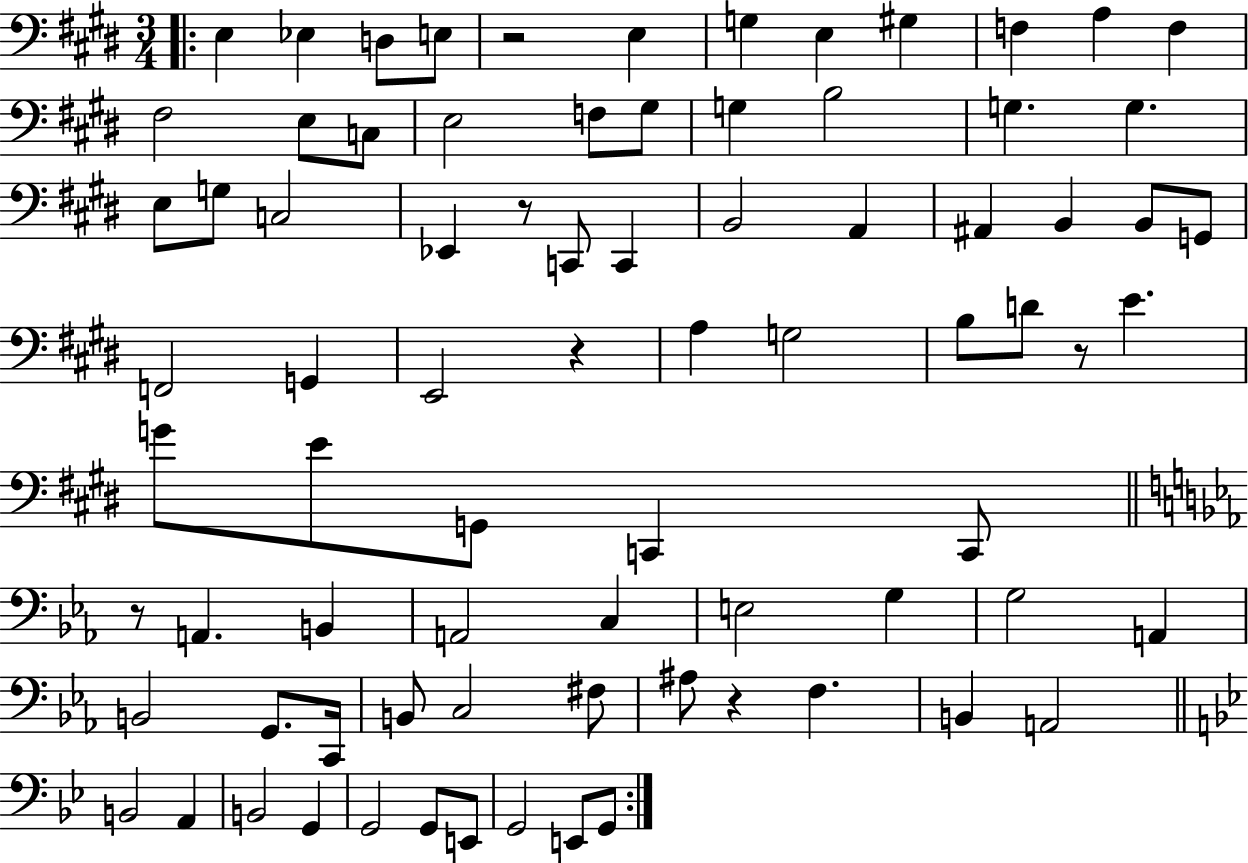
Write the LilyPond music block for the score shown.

{
  \clef bass
  \numericTimeSignature
  \time 3/4
  \key e \major
  \repeat volta 2 { \bar ".|:" e4 ees4 d8 e8 | r2 e4 | g4 e4 gis4 | f4 a4 f4 | \break fis2 e8 c8 | e2 f8 gis8 | g4 b2 | g4. g4. | \break e8 g8 c2 | ees,4 r8 c,8 c,4 | b,2 a,4 | ais,4 b,4 b,8 g,8 | \break f,2 g,4 | e,2 r4 | a4 g2 | b8 d'8 r8 e'4. | \break g'8 e'8 g,8 c,4 c,8 | \bar "||" \break \key ees \major r8 a,4. b,4 | a,2 c4 | e2 g4 | g2 a,4 | \break b,2 g,8. c,16 | b,8 c2 fis8 | ais8 r4 f4. | b,4 a,2 | \break \bar "||" \break \key bes \major b,2 a,4 | b,2 g,4 | g,2 g,8 e,8 | g,2 e,8 g,8 | \break }
}